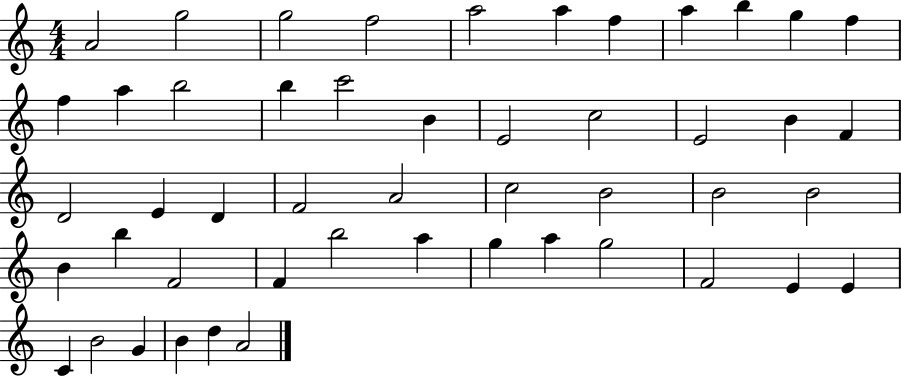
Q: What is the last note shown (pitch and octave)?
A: A4